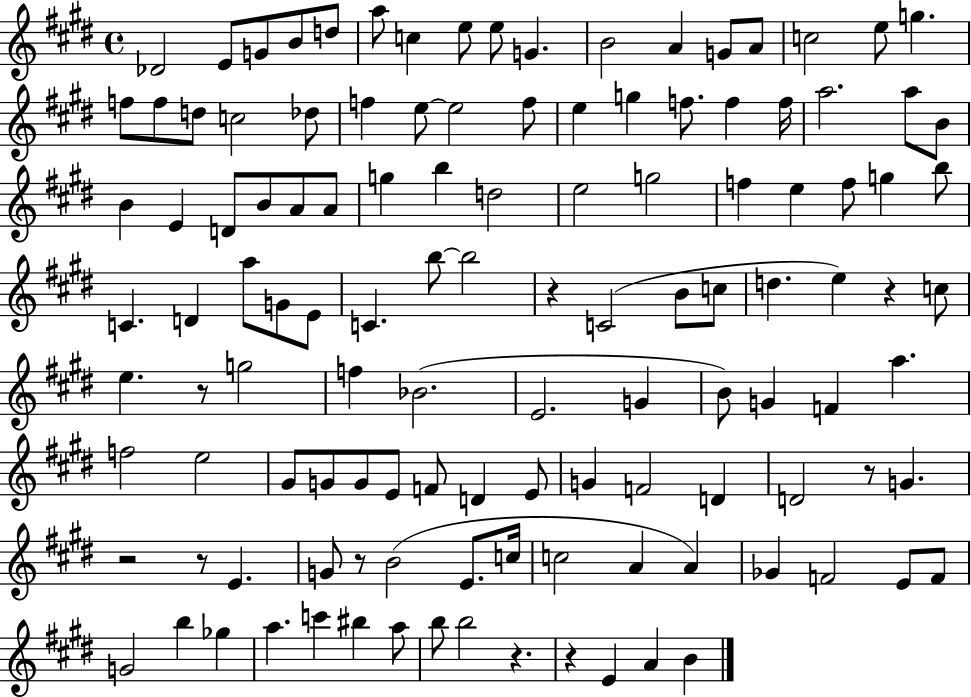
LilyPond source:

{
  \clef treble
  \time 4/4
  \defaultTimeSignature
  \key e \major
  des'2 e'8 g'8 b'8 d''8 | a''8 c''4 e''8 e''8 g'4. | b'2 a'4 g'8 a'8 | c''2 e''8 g''4. | \break f''8 f''8 d''8 c''2 des''8 | f''4 e''8~ e''2 f''8 | e''4 g''4 f''8. f''4 f''16 | a''2. a''8 b'8 | \break b'4 e'4 d'8 b'8 a'8 a'8 | g''4 b''4 d''2 | e''2 g''2 | f''4 e''4 f''8 g''4 b''8 | \break c'4. d'4 a''8 g'8 e'8 | c'4. b''8~ b''2 | r4 c'2( b'8 c''8 | d''4. e''4) r4 c''8 | \break e''4. r8 g''2 | f''4 bes'2.( | e'2. g'4 | b'8) g'4 f'4 a''4. | \break f''2 e''2 | gis'8 g'8 g'8 e'8 f'8 d'4 e'8 | g'4 f'2 d'4 | d'2 r8 g'4. | \break r2 r8 e'4. | g'8 r8 b'2( e'8. c''16 | c''2 a'4 a'4) | ges'4 f'2 e'8 f'8 | \break g'2 b''4 ges''4 | a''4. c'''4 bis''4 a''8 | b''8 b''2 r4. | r4 e'4 a'4 b'4 | \break \bar "|."
}